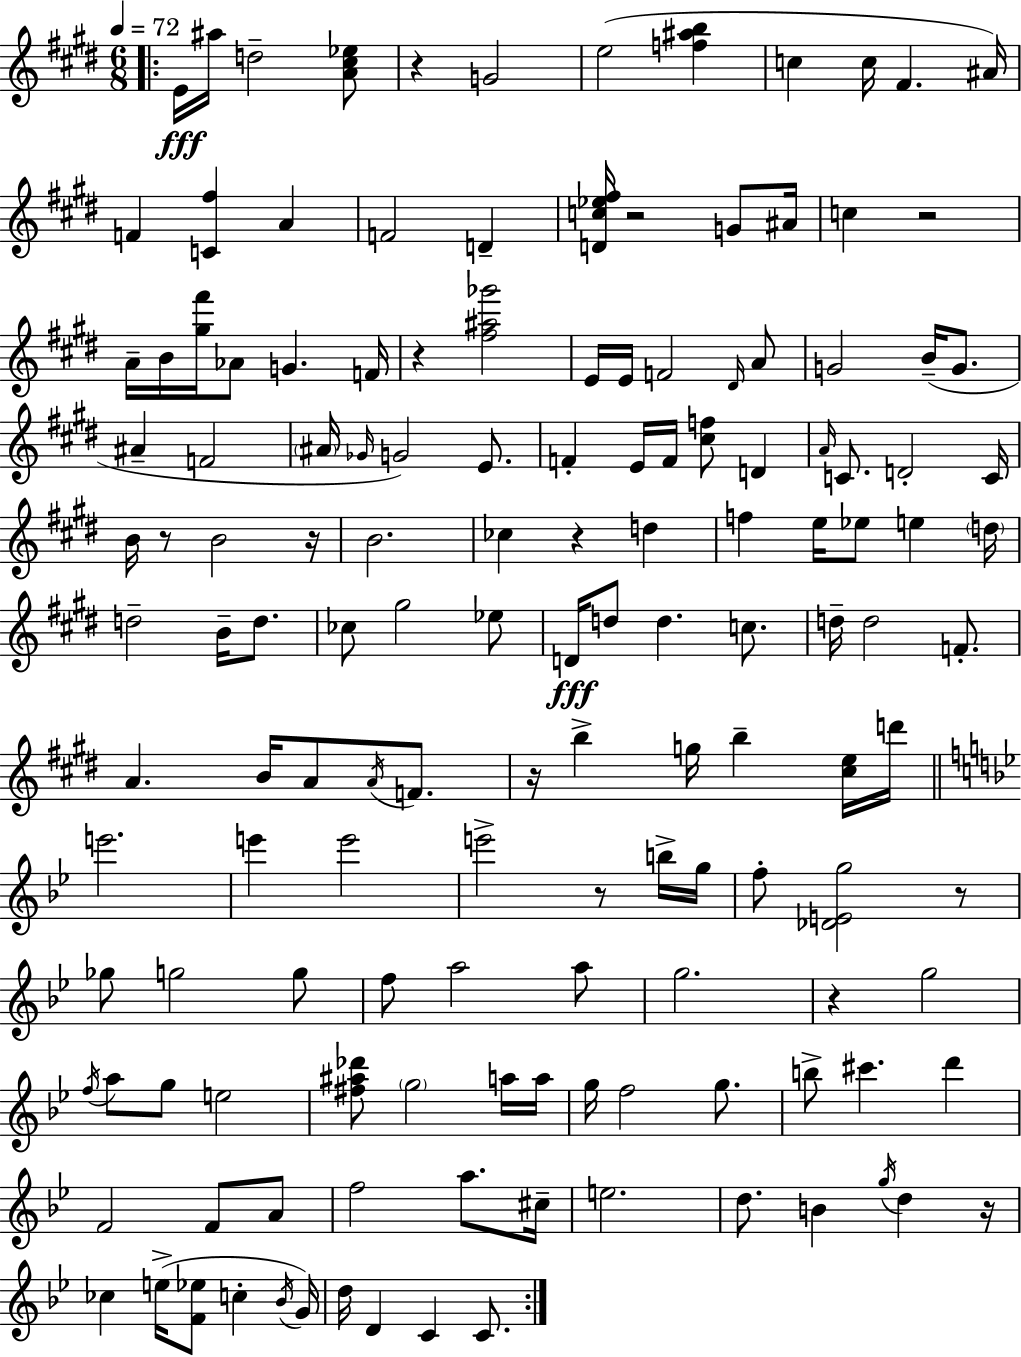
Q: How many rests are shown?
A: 12